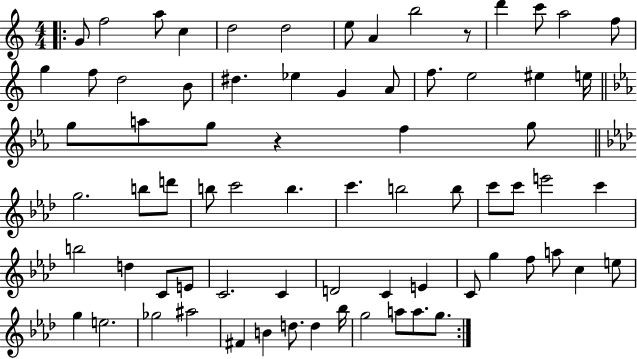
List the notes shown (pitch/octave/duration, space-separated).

G4/e F5/h A5/e C5/q D5/h D5/h E5/e A4/q B5/h R/e D6/q C6/e A5/h F5/e G5/q F5/e D5/h B4/e D#5/q. Eb5/q G4/q A4/e F5/e. E5/h E#5/q E5/s G5/e A5/e G5/e R/q F5/q G5/e G5/h. B5/e D6/e B5/e C6/h B5/q. C6/q. B5/h B5/e C6/e C6/e E6/h C6/q B5/h D5/q C4/e E4/e C4/h. C4/q D4/h C4/q E4/q C4/e G5/q F5/e A5/e C5/q E5/e G5/q E5/h. Gb5/h A#5/h F#4/q B4/q D5/e. D5/q Bb5/s G5/h A5/e A5/e. G5/e.